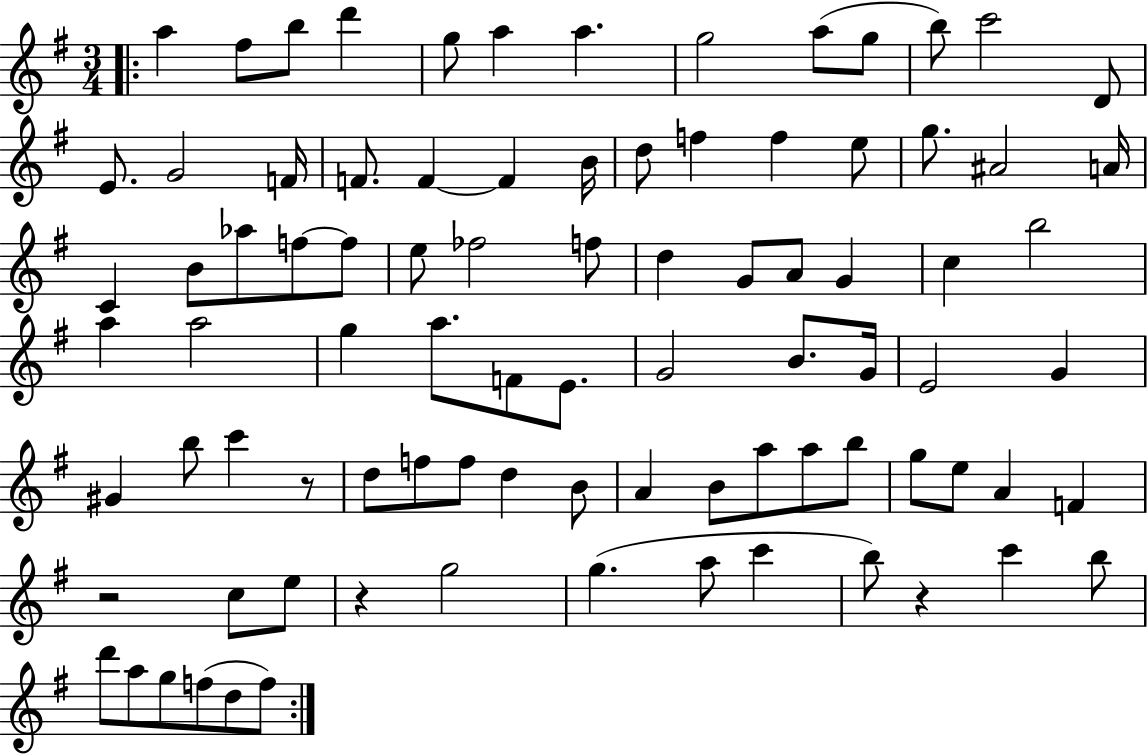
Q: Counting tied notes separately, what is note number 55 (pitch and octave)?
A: C6